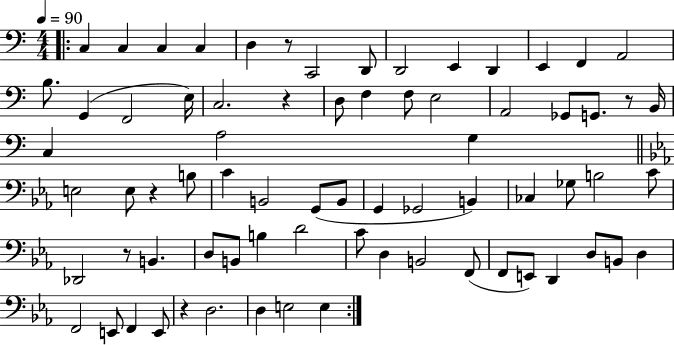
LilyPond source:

{
  \clef bass
  \numericTimeSignature
  \time 4/4
  \key c \major
  \tempo 4 = 90
  \repeat volta 2 { \bar ".|:" c4 c4 c4 c4 | d4 r8 c,2 d,8 | d,2 e,4 d,4 | e,4 f,4 a,2 | \break b8. g,4( f,2 e16) | c2. r4 | d8 f4 f8 e2 | a,2 ges,8 g,8. r8 b,16 | \break c4 a2 g4 | \bar "||" \break \key ees \major e2 e8 r4 b8 | c'4 b,2 g,8( b,8 | g,4 ges,2 b,4) | ces4 ges8 b2 c'8 | \break des,2 r8 b,4. | d8 b,8 b4 d'2 | c'8 d4 b,2 f,8( | f,8 e,8) d,4 d8 b,8 d4 | \break f,2 e,8 f,4 e,8 | r4 d2. | d4 e2 e4 | }
}